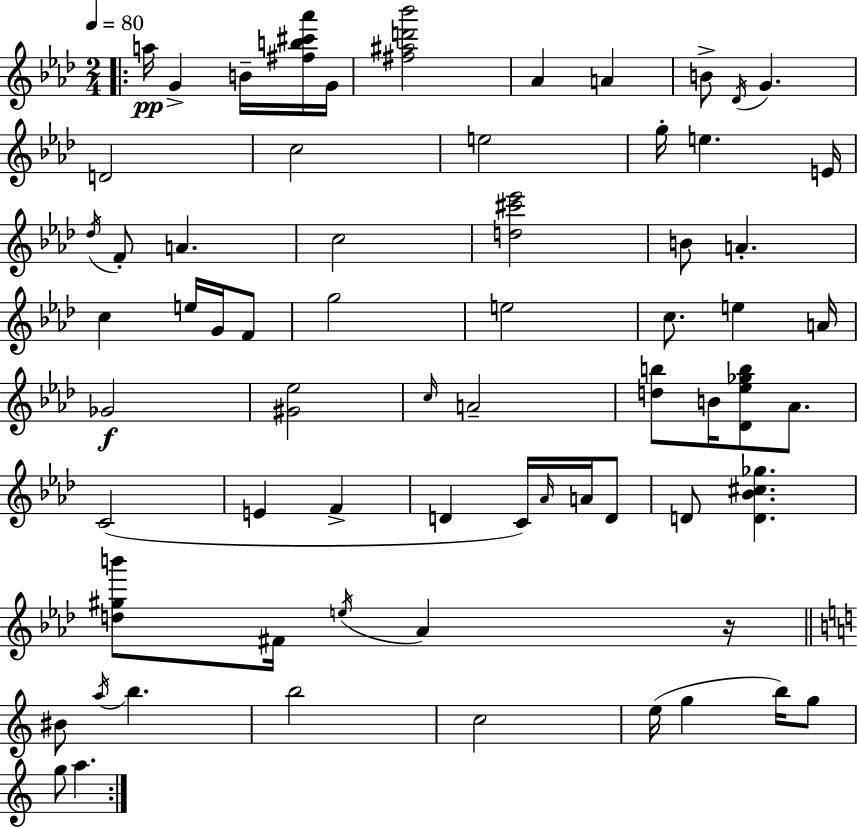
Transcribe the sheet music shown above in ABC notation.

X:1
T:
M:2/4
L:1/8
Q:1/4=80
K:Fm
|: !pp!=a/2 !accent!G2 !tenuto!=B/2 [^f=b^c'_a']/2 G/2 | [^f^a=d'b']4 | A2 =A2 | !accent!=B {/D/2} G3 |
=D4 | c4 | =e4 | .g/2 =e3 =E/2 |
{/d/2} .F =A3 | c4 | [=d^c'e']4 | =B .=A3 |
c2 =e/2 G/2 F | g4 | =e4 | c3/2 =e2 =A/2 |
!f!_G4 | [^Ge]4 | {c/2} !tenuto!=A4 | [=d=b] =B/2 [_De_g=b] A3/2 |
(C4 | =E2 !accent!F2 | =D2 C/2) {A/2} =A/2 =D | =D [=DB^c_g]3 |
[=d^g=b'] ^F/2 {/=e/2} A2 z/2 ||
K:C
^B {/a/2} =b3 | b4 | c4 | (e/2 g2 b/2) g |
g a3 :|